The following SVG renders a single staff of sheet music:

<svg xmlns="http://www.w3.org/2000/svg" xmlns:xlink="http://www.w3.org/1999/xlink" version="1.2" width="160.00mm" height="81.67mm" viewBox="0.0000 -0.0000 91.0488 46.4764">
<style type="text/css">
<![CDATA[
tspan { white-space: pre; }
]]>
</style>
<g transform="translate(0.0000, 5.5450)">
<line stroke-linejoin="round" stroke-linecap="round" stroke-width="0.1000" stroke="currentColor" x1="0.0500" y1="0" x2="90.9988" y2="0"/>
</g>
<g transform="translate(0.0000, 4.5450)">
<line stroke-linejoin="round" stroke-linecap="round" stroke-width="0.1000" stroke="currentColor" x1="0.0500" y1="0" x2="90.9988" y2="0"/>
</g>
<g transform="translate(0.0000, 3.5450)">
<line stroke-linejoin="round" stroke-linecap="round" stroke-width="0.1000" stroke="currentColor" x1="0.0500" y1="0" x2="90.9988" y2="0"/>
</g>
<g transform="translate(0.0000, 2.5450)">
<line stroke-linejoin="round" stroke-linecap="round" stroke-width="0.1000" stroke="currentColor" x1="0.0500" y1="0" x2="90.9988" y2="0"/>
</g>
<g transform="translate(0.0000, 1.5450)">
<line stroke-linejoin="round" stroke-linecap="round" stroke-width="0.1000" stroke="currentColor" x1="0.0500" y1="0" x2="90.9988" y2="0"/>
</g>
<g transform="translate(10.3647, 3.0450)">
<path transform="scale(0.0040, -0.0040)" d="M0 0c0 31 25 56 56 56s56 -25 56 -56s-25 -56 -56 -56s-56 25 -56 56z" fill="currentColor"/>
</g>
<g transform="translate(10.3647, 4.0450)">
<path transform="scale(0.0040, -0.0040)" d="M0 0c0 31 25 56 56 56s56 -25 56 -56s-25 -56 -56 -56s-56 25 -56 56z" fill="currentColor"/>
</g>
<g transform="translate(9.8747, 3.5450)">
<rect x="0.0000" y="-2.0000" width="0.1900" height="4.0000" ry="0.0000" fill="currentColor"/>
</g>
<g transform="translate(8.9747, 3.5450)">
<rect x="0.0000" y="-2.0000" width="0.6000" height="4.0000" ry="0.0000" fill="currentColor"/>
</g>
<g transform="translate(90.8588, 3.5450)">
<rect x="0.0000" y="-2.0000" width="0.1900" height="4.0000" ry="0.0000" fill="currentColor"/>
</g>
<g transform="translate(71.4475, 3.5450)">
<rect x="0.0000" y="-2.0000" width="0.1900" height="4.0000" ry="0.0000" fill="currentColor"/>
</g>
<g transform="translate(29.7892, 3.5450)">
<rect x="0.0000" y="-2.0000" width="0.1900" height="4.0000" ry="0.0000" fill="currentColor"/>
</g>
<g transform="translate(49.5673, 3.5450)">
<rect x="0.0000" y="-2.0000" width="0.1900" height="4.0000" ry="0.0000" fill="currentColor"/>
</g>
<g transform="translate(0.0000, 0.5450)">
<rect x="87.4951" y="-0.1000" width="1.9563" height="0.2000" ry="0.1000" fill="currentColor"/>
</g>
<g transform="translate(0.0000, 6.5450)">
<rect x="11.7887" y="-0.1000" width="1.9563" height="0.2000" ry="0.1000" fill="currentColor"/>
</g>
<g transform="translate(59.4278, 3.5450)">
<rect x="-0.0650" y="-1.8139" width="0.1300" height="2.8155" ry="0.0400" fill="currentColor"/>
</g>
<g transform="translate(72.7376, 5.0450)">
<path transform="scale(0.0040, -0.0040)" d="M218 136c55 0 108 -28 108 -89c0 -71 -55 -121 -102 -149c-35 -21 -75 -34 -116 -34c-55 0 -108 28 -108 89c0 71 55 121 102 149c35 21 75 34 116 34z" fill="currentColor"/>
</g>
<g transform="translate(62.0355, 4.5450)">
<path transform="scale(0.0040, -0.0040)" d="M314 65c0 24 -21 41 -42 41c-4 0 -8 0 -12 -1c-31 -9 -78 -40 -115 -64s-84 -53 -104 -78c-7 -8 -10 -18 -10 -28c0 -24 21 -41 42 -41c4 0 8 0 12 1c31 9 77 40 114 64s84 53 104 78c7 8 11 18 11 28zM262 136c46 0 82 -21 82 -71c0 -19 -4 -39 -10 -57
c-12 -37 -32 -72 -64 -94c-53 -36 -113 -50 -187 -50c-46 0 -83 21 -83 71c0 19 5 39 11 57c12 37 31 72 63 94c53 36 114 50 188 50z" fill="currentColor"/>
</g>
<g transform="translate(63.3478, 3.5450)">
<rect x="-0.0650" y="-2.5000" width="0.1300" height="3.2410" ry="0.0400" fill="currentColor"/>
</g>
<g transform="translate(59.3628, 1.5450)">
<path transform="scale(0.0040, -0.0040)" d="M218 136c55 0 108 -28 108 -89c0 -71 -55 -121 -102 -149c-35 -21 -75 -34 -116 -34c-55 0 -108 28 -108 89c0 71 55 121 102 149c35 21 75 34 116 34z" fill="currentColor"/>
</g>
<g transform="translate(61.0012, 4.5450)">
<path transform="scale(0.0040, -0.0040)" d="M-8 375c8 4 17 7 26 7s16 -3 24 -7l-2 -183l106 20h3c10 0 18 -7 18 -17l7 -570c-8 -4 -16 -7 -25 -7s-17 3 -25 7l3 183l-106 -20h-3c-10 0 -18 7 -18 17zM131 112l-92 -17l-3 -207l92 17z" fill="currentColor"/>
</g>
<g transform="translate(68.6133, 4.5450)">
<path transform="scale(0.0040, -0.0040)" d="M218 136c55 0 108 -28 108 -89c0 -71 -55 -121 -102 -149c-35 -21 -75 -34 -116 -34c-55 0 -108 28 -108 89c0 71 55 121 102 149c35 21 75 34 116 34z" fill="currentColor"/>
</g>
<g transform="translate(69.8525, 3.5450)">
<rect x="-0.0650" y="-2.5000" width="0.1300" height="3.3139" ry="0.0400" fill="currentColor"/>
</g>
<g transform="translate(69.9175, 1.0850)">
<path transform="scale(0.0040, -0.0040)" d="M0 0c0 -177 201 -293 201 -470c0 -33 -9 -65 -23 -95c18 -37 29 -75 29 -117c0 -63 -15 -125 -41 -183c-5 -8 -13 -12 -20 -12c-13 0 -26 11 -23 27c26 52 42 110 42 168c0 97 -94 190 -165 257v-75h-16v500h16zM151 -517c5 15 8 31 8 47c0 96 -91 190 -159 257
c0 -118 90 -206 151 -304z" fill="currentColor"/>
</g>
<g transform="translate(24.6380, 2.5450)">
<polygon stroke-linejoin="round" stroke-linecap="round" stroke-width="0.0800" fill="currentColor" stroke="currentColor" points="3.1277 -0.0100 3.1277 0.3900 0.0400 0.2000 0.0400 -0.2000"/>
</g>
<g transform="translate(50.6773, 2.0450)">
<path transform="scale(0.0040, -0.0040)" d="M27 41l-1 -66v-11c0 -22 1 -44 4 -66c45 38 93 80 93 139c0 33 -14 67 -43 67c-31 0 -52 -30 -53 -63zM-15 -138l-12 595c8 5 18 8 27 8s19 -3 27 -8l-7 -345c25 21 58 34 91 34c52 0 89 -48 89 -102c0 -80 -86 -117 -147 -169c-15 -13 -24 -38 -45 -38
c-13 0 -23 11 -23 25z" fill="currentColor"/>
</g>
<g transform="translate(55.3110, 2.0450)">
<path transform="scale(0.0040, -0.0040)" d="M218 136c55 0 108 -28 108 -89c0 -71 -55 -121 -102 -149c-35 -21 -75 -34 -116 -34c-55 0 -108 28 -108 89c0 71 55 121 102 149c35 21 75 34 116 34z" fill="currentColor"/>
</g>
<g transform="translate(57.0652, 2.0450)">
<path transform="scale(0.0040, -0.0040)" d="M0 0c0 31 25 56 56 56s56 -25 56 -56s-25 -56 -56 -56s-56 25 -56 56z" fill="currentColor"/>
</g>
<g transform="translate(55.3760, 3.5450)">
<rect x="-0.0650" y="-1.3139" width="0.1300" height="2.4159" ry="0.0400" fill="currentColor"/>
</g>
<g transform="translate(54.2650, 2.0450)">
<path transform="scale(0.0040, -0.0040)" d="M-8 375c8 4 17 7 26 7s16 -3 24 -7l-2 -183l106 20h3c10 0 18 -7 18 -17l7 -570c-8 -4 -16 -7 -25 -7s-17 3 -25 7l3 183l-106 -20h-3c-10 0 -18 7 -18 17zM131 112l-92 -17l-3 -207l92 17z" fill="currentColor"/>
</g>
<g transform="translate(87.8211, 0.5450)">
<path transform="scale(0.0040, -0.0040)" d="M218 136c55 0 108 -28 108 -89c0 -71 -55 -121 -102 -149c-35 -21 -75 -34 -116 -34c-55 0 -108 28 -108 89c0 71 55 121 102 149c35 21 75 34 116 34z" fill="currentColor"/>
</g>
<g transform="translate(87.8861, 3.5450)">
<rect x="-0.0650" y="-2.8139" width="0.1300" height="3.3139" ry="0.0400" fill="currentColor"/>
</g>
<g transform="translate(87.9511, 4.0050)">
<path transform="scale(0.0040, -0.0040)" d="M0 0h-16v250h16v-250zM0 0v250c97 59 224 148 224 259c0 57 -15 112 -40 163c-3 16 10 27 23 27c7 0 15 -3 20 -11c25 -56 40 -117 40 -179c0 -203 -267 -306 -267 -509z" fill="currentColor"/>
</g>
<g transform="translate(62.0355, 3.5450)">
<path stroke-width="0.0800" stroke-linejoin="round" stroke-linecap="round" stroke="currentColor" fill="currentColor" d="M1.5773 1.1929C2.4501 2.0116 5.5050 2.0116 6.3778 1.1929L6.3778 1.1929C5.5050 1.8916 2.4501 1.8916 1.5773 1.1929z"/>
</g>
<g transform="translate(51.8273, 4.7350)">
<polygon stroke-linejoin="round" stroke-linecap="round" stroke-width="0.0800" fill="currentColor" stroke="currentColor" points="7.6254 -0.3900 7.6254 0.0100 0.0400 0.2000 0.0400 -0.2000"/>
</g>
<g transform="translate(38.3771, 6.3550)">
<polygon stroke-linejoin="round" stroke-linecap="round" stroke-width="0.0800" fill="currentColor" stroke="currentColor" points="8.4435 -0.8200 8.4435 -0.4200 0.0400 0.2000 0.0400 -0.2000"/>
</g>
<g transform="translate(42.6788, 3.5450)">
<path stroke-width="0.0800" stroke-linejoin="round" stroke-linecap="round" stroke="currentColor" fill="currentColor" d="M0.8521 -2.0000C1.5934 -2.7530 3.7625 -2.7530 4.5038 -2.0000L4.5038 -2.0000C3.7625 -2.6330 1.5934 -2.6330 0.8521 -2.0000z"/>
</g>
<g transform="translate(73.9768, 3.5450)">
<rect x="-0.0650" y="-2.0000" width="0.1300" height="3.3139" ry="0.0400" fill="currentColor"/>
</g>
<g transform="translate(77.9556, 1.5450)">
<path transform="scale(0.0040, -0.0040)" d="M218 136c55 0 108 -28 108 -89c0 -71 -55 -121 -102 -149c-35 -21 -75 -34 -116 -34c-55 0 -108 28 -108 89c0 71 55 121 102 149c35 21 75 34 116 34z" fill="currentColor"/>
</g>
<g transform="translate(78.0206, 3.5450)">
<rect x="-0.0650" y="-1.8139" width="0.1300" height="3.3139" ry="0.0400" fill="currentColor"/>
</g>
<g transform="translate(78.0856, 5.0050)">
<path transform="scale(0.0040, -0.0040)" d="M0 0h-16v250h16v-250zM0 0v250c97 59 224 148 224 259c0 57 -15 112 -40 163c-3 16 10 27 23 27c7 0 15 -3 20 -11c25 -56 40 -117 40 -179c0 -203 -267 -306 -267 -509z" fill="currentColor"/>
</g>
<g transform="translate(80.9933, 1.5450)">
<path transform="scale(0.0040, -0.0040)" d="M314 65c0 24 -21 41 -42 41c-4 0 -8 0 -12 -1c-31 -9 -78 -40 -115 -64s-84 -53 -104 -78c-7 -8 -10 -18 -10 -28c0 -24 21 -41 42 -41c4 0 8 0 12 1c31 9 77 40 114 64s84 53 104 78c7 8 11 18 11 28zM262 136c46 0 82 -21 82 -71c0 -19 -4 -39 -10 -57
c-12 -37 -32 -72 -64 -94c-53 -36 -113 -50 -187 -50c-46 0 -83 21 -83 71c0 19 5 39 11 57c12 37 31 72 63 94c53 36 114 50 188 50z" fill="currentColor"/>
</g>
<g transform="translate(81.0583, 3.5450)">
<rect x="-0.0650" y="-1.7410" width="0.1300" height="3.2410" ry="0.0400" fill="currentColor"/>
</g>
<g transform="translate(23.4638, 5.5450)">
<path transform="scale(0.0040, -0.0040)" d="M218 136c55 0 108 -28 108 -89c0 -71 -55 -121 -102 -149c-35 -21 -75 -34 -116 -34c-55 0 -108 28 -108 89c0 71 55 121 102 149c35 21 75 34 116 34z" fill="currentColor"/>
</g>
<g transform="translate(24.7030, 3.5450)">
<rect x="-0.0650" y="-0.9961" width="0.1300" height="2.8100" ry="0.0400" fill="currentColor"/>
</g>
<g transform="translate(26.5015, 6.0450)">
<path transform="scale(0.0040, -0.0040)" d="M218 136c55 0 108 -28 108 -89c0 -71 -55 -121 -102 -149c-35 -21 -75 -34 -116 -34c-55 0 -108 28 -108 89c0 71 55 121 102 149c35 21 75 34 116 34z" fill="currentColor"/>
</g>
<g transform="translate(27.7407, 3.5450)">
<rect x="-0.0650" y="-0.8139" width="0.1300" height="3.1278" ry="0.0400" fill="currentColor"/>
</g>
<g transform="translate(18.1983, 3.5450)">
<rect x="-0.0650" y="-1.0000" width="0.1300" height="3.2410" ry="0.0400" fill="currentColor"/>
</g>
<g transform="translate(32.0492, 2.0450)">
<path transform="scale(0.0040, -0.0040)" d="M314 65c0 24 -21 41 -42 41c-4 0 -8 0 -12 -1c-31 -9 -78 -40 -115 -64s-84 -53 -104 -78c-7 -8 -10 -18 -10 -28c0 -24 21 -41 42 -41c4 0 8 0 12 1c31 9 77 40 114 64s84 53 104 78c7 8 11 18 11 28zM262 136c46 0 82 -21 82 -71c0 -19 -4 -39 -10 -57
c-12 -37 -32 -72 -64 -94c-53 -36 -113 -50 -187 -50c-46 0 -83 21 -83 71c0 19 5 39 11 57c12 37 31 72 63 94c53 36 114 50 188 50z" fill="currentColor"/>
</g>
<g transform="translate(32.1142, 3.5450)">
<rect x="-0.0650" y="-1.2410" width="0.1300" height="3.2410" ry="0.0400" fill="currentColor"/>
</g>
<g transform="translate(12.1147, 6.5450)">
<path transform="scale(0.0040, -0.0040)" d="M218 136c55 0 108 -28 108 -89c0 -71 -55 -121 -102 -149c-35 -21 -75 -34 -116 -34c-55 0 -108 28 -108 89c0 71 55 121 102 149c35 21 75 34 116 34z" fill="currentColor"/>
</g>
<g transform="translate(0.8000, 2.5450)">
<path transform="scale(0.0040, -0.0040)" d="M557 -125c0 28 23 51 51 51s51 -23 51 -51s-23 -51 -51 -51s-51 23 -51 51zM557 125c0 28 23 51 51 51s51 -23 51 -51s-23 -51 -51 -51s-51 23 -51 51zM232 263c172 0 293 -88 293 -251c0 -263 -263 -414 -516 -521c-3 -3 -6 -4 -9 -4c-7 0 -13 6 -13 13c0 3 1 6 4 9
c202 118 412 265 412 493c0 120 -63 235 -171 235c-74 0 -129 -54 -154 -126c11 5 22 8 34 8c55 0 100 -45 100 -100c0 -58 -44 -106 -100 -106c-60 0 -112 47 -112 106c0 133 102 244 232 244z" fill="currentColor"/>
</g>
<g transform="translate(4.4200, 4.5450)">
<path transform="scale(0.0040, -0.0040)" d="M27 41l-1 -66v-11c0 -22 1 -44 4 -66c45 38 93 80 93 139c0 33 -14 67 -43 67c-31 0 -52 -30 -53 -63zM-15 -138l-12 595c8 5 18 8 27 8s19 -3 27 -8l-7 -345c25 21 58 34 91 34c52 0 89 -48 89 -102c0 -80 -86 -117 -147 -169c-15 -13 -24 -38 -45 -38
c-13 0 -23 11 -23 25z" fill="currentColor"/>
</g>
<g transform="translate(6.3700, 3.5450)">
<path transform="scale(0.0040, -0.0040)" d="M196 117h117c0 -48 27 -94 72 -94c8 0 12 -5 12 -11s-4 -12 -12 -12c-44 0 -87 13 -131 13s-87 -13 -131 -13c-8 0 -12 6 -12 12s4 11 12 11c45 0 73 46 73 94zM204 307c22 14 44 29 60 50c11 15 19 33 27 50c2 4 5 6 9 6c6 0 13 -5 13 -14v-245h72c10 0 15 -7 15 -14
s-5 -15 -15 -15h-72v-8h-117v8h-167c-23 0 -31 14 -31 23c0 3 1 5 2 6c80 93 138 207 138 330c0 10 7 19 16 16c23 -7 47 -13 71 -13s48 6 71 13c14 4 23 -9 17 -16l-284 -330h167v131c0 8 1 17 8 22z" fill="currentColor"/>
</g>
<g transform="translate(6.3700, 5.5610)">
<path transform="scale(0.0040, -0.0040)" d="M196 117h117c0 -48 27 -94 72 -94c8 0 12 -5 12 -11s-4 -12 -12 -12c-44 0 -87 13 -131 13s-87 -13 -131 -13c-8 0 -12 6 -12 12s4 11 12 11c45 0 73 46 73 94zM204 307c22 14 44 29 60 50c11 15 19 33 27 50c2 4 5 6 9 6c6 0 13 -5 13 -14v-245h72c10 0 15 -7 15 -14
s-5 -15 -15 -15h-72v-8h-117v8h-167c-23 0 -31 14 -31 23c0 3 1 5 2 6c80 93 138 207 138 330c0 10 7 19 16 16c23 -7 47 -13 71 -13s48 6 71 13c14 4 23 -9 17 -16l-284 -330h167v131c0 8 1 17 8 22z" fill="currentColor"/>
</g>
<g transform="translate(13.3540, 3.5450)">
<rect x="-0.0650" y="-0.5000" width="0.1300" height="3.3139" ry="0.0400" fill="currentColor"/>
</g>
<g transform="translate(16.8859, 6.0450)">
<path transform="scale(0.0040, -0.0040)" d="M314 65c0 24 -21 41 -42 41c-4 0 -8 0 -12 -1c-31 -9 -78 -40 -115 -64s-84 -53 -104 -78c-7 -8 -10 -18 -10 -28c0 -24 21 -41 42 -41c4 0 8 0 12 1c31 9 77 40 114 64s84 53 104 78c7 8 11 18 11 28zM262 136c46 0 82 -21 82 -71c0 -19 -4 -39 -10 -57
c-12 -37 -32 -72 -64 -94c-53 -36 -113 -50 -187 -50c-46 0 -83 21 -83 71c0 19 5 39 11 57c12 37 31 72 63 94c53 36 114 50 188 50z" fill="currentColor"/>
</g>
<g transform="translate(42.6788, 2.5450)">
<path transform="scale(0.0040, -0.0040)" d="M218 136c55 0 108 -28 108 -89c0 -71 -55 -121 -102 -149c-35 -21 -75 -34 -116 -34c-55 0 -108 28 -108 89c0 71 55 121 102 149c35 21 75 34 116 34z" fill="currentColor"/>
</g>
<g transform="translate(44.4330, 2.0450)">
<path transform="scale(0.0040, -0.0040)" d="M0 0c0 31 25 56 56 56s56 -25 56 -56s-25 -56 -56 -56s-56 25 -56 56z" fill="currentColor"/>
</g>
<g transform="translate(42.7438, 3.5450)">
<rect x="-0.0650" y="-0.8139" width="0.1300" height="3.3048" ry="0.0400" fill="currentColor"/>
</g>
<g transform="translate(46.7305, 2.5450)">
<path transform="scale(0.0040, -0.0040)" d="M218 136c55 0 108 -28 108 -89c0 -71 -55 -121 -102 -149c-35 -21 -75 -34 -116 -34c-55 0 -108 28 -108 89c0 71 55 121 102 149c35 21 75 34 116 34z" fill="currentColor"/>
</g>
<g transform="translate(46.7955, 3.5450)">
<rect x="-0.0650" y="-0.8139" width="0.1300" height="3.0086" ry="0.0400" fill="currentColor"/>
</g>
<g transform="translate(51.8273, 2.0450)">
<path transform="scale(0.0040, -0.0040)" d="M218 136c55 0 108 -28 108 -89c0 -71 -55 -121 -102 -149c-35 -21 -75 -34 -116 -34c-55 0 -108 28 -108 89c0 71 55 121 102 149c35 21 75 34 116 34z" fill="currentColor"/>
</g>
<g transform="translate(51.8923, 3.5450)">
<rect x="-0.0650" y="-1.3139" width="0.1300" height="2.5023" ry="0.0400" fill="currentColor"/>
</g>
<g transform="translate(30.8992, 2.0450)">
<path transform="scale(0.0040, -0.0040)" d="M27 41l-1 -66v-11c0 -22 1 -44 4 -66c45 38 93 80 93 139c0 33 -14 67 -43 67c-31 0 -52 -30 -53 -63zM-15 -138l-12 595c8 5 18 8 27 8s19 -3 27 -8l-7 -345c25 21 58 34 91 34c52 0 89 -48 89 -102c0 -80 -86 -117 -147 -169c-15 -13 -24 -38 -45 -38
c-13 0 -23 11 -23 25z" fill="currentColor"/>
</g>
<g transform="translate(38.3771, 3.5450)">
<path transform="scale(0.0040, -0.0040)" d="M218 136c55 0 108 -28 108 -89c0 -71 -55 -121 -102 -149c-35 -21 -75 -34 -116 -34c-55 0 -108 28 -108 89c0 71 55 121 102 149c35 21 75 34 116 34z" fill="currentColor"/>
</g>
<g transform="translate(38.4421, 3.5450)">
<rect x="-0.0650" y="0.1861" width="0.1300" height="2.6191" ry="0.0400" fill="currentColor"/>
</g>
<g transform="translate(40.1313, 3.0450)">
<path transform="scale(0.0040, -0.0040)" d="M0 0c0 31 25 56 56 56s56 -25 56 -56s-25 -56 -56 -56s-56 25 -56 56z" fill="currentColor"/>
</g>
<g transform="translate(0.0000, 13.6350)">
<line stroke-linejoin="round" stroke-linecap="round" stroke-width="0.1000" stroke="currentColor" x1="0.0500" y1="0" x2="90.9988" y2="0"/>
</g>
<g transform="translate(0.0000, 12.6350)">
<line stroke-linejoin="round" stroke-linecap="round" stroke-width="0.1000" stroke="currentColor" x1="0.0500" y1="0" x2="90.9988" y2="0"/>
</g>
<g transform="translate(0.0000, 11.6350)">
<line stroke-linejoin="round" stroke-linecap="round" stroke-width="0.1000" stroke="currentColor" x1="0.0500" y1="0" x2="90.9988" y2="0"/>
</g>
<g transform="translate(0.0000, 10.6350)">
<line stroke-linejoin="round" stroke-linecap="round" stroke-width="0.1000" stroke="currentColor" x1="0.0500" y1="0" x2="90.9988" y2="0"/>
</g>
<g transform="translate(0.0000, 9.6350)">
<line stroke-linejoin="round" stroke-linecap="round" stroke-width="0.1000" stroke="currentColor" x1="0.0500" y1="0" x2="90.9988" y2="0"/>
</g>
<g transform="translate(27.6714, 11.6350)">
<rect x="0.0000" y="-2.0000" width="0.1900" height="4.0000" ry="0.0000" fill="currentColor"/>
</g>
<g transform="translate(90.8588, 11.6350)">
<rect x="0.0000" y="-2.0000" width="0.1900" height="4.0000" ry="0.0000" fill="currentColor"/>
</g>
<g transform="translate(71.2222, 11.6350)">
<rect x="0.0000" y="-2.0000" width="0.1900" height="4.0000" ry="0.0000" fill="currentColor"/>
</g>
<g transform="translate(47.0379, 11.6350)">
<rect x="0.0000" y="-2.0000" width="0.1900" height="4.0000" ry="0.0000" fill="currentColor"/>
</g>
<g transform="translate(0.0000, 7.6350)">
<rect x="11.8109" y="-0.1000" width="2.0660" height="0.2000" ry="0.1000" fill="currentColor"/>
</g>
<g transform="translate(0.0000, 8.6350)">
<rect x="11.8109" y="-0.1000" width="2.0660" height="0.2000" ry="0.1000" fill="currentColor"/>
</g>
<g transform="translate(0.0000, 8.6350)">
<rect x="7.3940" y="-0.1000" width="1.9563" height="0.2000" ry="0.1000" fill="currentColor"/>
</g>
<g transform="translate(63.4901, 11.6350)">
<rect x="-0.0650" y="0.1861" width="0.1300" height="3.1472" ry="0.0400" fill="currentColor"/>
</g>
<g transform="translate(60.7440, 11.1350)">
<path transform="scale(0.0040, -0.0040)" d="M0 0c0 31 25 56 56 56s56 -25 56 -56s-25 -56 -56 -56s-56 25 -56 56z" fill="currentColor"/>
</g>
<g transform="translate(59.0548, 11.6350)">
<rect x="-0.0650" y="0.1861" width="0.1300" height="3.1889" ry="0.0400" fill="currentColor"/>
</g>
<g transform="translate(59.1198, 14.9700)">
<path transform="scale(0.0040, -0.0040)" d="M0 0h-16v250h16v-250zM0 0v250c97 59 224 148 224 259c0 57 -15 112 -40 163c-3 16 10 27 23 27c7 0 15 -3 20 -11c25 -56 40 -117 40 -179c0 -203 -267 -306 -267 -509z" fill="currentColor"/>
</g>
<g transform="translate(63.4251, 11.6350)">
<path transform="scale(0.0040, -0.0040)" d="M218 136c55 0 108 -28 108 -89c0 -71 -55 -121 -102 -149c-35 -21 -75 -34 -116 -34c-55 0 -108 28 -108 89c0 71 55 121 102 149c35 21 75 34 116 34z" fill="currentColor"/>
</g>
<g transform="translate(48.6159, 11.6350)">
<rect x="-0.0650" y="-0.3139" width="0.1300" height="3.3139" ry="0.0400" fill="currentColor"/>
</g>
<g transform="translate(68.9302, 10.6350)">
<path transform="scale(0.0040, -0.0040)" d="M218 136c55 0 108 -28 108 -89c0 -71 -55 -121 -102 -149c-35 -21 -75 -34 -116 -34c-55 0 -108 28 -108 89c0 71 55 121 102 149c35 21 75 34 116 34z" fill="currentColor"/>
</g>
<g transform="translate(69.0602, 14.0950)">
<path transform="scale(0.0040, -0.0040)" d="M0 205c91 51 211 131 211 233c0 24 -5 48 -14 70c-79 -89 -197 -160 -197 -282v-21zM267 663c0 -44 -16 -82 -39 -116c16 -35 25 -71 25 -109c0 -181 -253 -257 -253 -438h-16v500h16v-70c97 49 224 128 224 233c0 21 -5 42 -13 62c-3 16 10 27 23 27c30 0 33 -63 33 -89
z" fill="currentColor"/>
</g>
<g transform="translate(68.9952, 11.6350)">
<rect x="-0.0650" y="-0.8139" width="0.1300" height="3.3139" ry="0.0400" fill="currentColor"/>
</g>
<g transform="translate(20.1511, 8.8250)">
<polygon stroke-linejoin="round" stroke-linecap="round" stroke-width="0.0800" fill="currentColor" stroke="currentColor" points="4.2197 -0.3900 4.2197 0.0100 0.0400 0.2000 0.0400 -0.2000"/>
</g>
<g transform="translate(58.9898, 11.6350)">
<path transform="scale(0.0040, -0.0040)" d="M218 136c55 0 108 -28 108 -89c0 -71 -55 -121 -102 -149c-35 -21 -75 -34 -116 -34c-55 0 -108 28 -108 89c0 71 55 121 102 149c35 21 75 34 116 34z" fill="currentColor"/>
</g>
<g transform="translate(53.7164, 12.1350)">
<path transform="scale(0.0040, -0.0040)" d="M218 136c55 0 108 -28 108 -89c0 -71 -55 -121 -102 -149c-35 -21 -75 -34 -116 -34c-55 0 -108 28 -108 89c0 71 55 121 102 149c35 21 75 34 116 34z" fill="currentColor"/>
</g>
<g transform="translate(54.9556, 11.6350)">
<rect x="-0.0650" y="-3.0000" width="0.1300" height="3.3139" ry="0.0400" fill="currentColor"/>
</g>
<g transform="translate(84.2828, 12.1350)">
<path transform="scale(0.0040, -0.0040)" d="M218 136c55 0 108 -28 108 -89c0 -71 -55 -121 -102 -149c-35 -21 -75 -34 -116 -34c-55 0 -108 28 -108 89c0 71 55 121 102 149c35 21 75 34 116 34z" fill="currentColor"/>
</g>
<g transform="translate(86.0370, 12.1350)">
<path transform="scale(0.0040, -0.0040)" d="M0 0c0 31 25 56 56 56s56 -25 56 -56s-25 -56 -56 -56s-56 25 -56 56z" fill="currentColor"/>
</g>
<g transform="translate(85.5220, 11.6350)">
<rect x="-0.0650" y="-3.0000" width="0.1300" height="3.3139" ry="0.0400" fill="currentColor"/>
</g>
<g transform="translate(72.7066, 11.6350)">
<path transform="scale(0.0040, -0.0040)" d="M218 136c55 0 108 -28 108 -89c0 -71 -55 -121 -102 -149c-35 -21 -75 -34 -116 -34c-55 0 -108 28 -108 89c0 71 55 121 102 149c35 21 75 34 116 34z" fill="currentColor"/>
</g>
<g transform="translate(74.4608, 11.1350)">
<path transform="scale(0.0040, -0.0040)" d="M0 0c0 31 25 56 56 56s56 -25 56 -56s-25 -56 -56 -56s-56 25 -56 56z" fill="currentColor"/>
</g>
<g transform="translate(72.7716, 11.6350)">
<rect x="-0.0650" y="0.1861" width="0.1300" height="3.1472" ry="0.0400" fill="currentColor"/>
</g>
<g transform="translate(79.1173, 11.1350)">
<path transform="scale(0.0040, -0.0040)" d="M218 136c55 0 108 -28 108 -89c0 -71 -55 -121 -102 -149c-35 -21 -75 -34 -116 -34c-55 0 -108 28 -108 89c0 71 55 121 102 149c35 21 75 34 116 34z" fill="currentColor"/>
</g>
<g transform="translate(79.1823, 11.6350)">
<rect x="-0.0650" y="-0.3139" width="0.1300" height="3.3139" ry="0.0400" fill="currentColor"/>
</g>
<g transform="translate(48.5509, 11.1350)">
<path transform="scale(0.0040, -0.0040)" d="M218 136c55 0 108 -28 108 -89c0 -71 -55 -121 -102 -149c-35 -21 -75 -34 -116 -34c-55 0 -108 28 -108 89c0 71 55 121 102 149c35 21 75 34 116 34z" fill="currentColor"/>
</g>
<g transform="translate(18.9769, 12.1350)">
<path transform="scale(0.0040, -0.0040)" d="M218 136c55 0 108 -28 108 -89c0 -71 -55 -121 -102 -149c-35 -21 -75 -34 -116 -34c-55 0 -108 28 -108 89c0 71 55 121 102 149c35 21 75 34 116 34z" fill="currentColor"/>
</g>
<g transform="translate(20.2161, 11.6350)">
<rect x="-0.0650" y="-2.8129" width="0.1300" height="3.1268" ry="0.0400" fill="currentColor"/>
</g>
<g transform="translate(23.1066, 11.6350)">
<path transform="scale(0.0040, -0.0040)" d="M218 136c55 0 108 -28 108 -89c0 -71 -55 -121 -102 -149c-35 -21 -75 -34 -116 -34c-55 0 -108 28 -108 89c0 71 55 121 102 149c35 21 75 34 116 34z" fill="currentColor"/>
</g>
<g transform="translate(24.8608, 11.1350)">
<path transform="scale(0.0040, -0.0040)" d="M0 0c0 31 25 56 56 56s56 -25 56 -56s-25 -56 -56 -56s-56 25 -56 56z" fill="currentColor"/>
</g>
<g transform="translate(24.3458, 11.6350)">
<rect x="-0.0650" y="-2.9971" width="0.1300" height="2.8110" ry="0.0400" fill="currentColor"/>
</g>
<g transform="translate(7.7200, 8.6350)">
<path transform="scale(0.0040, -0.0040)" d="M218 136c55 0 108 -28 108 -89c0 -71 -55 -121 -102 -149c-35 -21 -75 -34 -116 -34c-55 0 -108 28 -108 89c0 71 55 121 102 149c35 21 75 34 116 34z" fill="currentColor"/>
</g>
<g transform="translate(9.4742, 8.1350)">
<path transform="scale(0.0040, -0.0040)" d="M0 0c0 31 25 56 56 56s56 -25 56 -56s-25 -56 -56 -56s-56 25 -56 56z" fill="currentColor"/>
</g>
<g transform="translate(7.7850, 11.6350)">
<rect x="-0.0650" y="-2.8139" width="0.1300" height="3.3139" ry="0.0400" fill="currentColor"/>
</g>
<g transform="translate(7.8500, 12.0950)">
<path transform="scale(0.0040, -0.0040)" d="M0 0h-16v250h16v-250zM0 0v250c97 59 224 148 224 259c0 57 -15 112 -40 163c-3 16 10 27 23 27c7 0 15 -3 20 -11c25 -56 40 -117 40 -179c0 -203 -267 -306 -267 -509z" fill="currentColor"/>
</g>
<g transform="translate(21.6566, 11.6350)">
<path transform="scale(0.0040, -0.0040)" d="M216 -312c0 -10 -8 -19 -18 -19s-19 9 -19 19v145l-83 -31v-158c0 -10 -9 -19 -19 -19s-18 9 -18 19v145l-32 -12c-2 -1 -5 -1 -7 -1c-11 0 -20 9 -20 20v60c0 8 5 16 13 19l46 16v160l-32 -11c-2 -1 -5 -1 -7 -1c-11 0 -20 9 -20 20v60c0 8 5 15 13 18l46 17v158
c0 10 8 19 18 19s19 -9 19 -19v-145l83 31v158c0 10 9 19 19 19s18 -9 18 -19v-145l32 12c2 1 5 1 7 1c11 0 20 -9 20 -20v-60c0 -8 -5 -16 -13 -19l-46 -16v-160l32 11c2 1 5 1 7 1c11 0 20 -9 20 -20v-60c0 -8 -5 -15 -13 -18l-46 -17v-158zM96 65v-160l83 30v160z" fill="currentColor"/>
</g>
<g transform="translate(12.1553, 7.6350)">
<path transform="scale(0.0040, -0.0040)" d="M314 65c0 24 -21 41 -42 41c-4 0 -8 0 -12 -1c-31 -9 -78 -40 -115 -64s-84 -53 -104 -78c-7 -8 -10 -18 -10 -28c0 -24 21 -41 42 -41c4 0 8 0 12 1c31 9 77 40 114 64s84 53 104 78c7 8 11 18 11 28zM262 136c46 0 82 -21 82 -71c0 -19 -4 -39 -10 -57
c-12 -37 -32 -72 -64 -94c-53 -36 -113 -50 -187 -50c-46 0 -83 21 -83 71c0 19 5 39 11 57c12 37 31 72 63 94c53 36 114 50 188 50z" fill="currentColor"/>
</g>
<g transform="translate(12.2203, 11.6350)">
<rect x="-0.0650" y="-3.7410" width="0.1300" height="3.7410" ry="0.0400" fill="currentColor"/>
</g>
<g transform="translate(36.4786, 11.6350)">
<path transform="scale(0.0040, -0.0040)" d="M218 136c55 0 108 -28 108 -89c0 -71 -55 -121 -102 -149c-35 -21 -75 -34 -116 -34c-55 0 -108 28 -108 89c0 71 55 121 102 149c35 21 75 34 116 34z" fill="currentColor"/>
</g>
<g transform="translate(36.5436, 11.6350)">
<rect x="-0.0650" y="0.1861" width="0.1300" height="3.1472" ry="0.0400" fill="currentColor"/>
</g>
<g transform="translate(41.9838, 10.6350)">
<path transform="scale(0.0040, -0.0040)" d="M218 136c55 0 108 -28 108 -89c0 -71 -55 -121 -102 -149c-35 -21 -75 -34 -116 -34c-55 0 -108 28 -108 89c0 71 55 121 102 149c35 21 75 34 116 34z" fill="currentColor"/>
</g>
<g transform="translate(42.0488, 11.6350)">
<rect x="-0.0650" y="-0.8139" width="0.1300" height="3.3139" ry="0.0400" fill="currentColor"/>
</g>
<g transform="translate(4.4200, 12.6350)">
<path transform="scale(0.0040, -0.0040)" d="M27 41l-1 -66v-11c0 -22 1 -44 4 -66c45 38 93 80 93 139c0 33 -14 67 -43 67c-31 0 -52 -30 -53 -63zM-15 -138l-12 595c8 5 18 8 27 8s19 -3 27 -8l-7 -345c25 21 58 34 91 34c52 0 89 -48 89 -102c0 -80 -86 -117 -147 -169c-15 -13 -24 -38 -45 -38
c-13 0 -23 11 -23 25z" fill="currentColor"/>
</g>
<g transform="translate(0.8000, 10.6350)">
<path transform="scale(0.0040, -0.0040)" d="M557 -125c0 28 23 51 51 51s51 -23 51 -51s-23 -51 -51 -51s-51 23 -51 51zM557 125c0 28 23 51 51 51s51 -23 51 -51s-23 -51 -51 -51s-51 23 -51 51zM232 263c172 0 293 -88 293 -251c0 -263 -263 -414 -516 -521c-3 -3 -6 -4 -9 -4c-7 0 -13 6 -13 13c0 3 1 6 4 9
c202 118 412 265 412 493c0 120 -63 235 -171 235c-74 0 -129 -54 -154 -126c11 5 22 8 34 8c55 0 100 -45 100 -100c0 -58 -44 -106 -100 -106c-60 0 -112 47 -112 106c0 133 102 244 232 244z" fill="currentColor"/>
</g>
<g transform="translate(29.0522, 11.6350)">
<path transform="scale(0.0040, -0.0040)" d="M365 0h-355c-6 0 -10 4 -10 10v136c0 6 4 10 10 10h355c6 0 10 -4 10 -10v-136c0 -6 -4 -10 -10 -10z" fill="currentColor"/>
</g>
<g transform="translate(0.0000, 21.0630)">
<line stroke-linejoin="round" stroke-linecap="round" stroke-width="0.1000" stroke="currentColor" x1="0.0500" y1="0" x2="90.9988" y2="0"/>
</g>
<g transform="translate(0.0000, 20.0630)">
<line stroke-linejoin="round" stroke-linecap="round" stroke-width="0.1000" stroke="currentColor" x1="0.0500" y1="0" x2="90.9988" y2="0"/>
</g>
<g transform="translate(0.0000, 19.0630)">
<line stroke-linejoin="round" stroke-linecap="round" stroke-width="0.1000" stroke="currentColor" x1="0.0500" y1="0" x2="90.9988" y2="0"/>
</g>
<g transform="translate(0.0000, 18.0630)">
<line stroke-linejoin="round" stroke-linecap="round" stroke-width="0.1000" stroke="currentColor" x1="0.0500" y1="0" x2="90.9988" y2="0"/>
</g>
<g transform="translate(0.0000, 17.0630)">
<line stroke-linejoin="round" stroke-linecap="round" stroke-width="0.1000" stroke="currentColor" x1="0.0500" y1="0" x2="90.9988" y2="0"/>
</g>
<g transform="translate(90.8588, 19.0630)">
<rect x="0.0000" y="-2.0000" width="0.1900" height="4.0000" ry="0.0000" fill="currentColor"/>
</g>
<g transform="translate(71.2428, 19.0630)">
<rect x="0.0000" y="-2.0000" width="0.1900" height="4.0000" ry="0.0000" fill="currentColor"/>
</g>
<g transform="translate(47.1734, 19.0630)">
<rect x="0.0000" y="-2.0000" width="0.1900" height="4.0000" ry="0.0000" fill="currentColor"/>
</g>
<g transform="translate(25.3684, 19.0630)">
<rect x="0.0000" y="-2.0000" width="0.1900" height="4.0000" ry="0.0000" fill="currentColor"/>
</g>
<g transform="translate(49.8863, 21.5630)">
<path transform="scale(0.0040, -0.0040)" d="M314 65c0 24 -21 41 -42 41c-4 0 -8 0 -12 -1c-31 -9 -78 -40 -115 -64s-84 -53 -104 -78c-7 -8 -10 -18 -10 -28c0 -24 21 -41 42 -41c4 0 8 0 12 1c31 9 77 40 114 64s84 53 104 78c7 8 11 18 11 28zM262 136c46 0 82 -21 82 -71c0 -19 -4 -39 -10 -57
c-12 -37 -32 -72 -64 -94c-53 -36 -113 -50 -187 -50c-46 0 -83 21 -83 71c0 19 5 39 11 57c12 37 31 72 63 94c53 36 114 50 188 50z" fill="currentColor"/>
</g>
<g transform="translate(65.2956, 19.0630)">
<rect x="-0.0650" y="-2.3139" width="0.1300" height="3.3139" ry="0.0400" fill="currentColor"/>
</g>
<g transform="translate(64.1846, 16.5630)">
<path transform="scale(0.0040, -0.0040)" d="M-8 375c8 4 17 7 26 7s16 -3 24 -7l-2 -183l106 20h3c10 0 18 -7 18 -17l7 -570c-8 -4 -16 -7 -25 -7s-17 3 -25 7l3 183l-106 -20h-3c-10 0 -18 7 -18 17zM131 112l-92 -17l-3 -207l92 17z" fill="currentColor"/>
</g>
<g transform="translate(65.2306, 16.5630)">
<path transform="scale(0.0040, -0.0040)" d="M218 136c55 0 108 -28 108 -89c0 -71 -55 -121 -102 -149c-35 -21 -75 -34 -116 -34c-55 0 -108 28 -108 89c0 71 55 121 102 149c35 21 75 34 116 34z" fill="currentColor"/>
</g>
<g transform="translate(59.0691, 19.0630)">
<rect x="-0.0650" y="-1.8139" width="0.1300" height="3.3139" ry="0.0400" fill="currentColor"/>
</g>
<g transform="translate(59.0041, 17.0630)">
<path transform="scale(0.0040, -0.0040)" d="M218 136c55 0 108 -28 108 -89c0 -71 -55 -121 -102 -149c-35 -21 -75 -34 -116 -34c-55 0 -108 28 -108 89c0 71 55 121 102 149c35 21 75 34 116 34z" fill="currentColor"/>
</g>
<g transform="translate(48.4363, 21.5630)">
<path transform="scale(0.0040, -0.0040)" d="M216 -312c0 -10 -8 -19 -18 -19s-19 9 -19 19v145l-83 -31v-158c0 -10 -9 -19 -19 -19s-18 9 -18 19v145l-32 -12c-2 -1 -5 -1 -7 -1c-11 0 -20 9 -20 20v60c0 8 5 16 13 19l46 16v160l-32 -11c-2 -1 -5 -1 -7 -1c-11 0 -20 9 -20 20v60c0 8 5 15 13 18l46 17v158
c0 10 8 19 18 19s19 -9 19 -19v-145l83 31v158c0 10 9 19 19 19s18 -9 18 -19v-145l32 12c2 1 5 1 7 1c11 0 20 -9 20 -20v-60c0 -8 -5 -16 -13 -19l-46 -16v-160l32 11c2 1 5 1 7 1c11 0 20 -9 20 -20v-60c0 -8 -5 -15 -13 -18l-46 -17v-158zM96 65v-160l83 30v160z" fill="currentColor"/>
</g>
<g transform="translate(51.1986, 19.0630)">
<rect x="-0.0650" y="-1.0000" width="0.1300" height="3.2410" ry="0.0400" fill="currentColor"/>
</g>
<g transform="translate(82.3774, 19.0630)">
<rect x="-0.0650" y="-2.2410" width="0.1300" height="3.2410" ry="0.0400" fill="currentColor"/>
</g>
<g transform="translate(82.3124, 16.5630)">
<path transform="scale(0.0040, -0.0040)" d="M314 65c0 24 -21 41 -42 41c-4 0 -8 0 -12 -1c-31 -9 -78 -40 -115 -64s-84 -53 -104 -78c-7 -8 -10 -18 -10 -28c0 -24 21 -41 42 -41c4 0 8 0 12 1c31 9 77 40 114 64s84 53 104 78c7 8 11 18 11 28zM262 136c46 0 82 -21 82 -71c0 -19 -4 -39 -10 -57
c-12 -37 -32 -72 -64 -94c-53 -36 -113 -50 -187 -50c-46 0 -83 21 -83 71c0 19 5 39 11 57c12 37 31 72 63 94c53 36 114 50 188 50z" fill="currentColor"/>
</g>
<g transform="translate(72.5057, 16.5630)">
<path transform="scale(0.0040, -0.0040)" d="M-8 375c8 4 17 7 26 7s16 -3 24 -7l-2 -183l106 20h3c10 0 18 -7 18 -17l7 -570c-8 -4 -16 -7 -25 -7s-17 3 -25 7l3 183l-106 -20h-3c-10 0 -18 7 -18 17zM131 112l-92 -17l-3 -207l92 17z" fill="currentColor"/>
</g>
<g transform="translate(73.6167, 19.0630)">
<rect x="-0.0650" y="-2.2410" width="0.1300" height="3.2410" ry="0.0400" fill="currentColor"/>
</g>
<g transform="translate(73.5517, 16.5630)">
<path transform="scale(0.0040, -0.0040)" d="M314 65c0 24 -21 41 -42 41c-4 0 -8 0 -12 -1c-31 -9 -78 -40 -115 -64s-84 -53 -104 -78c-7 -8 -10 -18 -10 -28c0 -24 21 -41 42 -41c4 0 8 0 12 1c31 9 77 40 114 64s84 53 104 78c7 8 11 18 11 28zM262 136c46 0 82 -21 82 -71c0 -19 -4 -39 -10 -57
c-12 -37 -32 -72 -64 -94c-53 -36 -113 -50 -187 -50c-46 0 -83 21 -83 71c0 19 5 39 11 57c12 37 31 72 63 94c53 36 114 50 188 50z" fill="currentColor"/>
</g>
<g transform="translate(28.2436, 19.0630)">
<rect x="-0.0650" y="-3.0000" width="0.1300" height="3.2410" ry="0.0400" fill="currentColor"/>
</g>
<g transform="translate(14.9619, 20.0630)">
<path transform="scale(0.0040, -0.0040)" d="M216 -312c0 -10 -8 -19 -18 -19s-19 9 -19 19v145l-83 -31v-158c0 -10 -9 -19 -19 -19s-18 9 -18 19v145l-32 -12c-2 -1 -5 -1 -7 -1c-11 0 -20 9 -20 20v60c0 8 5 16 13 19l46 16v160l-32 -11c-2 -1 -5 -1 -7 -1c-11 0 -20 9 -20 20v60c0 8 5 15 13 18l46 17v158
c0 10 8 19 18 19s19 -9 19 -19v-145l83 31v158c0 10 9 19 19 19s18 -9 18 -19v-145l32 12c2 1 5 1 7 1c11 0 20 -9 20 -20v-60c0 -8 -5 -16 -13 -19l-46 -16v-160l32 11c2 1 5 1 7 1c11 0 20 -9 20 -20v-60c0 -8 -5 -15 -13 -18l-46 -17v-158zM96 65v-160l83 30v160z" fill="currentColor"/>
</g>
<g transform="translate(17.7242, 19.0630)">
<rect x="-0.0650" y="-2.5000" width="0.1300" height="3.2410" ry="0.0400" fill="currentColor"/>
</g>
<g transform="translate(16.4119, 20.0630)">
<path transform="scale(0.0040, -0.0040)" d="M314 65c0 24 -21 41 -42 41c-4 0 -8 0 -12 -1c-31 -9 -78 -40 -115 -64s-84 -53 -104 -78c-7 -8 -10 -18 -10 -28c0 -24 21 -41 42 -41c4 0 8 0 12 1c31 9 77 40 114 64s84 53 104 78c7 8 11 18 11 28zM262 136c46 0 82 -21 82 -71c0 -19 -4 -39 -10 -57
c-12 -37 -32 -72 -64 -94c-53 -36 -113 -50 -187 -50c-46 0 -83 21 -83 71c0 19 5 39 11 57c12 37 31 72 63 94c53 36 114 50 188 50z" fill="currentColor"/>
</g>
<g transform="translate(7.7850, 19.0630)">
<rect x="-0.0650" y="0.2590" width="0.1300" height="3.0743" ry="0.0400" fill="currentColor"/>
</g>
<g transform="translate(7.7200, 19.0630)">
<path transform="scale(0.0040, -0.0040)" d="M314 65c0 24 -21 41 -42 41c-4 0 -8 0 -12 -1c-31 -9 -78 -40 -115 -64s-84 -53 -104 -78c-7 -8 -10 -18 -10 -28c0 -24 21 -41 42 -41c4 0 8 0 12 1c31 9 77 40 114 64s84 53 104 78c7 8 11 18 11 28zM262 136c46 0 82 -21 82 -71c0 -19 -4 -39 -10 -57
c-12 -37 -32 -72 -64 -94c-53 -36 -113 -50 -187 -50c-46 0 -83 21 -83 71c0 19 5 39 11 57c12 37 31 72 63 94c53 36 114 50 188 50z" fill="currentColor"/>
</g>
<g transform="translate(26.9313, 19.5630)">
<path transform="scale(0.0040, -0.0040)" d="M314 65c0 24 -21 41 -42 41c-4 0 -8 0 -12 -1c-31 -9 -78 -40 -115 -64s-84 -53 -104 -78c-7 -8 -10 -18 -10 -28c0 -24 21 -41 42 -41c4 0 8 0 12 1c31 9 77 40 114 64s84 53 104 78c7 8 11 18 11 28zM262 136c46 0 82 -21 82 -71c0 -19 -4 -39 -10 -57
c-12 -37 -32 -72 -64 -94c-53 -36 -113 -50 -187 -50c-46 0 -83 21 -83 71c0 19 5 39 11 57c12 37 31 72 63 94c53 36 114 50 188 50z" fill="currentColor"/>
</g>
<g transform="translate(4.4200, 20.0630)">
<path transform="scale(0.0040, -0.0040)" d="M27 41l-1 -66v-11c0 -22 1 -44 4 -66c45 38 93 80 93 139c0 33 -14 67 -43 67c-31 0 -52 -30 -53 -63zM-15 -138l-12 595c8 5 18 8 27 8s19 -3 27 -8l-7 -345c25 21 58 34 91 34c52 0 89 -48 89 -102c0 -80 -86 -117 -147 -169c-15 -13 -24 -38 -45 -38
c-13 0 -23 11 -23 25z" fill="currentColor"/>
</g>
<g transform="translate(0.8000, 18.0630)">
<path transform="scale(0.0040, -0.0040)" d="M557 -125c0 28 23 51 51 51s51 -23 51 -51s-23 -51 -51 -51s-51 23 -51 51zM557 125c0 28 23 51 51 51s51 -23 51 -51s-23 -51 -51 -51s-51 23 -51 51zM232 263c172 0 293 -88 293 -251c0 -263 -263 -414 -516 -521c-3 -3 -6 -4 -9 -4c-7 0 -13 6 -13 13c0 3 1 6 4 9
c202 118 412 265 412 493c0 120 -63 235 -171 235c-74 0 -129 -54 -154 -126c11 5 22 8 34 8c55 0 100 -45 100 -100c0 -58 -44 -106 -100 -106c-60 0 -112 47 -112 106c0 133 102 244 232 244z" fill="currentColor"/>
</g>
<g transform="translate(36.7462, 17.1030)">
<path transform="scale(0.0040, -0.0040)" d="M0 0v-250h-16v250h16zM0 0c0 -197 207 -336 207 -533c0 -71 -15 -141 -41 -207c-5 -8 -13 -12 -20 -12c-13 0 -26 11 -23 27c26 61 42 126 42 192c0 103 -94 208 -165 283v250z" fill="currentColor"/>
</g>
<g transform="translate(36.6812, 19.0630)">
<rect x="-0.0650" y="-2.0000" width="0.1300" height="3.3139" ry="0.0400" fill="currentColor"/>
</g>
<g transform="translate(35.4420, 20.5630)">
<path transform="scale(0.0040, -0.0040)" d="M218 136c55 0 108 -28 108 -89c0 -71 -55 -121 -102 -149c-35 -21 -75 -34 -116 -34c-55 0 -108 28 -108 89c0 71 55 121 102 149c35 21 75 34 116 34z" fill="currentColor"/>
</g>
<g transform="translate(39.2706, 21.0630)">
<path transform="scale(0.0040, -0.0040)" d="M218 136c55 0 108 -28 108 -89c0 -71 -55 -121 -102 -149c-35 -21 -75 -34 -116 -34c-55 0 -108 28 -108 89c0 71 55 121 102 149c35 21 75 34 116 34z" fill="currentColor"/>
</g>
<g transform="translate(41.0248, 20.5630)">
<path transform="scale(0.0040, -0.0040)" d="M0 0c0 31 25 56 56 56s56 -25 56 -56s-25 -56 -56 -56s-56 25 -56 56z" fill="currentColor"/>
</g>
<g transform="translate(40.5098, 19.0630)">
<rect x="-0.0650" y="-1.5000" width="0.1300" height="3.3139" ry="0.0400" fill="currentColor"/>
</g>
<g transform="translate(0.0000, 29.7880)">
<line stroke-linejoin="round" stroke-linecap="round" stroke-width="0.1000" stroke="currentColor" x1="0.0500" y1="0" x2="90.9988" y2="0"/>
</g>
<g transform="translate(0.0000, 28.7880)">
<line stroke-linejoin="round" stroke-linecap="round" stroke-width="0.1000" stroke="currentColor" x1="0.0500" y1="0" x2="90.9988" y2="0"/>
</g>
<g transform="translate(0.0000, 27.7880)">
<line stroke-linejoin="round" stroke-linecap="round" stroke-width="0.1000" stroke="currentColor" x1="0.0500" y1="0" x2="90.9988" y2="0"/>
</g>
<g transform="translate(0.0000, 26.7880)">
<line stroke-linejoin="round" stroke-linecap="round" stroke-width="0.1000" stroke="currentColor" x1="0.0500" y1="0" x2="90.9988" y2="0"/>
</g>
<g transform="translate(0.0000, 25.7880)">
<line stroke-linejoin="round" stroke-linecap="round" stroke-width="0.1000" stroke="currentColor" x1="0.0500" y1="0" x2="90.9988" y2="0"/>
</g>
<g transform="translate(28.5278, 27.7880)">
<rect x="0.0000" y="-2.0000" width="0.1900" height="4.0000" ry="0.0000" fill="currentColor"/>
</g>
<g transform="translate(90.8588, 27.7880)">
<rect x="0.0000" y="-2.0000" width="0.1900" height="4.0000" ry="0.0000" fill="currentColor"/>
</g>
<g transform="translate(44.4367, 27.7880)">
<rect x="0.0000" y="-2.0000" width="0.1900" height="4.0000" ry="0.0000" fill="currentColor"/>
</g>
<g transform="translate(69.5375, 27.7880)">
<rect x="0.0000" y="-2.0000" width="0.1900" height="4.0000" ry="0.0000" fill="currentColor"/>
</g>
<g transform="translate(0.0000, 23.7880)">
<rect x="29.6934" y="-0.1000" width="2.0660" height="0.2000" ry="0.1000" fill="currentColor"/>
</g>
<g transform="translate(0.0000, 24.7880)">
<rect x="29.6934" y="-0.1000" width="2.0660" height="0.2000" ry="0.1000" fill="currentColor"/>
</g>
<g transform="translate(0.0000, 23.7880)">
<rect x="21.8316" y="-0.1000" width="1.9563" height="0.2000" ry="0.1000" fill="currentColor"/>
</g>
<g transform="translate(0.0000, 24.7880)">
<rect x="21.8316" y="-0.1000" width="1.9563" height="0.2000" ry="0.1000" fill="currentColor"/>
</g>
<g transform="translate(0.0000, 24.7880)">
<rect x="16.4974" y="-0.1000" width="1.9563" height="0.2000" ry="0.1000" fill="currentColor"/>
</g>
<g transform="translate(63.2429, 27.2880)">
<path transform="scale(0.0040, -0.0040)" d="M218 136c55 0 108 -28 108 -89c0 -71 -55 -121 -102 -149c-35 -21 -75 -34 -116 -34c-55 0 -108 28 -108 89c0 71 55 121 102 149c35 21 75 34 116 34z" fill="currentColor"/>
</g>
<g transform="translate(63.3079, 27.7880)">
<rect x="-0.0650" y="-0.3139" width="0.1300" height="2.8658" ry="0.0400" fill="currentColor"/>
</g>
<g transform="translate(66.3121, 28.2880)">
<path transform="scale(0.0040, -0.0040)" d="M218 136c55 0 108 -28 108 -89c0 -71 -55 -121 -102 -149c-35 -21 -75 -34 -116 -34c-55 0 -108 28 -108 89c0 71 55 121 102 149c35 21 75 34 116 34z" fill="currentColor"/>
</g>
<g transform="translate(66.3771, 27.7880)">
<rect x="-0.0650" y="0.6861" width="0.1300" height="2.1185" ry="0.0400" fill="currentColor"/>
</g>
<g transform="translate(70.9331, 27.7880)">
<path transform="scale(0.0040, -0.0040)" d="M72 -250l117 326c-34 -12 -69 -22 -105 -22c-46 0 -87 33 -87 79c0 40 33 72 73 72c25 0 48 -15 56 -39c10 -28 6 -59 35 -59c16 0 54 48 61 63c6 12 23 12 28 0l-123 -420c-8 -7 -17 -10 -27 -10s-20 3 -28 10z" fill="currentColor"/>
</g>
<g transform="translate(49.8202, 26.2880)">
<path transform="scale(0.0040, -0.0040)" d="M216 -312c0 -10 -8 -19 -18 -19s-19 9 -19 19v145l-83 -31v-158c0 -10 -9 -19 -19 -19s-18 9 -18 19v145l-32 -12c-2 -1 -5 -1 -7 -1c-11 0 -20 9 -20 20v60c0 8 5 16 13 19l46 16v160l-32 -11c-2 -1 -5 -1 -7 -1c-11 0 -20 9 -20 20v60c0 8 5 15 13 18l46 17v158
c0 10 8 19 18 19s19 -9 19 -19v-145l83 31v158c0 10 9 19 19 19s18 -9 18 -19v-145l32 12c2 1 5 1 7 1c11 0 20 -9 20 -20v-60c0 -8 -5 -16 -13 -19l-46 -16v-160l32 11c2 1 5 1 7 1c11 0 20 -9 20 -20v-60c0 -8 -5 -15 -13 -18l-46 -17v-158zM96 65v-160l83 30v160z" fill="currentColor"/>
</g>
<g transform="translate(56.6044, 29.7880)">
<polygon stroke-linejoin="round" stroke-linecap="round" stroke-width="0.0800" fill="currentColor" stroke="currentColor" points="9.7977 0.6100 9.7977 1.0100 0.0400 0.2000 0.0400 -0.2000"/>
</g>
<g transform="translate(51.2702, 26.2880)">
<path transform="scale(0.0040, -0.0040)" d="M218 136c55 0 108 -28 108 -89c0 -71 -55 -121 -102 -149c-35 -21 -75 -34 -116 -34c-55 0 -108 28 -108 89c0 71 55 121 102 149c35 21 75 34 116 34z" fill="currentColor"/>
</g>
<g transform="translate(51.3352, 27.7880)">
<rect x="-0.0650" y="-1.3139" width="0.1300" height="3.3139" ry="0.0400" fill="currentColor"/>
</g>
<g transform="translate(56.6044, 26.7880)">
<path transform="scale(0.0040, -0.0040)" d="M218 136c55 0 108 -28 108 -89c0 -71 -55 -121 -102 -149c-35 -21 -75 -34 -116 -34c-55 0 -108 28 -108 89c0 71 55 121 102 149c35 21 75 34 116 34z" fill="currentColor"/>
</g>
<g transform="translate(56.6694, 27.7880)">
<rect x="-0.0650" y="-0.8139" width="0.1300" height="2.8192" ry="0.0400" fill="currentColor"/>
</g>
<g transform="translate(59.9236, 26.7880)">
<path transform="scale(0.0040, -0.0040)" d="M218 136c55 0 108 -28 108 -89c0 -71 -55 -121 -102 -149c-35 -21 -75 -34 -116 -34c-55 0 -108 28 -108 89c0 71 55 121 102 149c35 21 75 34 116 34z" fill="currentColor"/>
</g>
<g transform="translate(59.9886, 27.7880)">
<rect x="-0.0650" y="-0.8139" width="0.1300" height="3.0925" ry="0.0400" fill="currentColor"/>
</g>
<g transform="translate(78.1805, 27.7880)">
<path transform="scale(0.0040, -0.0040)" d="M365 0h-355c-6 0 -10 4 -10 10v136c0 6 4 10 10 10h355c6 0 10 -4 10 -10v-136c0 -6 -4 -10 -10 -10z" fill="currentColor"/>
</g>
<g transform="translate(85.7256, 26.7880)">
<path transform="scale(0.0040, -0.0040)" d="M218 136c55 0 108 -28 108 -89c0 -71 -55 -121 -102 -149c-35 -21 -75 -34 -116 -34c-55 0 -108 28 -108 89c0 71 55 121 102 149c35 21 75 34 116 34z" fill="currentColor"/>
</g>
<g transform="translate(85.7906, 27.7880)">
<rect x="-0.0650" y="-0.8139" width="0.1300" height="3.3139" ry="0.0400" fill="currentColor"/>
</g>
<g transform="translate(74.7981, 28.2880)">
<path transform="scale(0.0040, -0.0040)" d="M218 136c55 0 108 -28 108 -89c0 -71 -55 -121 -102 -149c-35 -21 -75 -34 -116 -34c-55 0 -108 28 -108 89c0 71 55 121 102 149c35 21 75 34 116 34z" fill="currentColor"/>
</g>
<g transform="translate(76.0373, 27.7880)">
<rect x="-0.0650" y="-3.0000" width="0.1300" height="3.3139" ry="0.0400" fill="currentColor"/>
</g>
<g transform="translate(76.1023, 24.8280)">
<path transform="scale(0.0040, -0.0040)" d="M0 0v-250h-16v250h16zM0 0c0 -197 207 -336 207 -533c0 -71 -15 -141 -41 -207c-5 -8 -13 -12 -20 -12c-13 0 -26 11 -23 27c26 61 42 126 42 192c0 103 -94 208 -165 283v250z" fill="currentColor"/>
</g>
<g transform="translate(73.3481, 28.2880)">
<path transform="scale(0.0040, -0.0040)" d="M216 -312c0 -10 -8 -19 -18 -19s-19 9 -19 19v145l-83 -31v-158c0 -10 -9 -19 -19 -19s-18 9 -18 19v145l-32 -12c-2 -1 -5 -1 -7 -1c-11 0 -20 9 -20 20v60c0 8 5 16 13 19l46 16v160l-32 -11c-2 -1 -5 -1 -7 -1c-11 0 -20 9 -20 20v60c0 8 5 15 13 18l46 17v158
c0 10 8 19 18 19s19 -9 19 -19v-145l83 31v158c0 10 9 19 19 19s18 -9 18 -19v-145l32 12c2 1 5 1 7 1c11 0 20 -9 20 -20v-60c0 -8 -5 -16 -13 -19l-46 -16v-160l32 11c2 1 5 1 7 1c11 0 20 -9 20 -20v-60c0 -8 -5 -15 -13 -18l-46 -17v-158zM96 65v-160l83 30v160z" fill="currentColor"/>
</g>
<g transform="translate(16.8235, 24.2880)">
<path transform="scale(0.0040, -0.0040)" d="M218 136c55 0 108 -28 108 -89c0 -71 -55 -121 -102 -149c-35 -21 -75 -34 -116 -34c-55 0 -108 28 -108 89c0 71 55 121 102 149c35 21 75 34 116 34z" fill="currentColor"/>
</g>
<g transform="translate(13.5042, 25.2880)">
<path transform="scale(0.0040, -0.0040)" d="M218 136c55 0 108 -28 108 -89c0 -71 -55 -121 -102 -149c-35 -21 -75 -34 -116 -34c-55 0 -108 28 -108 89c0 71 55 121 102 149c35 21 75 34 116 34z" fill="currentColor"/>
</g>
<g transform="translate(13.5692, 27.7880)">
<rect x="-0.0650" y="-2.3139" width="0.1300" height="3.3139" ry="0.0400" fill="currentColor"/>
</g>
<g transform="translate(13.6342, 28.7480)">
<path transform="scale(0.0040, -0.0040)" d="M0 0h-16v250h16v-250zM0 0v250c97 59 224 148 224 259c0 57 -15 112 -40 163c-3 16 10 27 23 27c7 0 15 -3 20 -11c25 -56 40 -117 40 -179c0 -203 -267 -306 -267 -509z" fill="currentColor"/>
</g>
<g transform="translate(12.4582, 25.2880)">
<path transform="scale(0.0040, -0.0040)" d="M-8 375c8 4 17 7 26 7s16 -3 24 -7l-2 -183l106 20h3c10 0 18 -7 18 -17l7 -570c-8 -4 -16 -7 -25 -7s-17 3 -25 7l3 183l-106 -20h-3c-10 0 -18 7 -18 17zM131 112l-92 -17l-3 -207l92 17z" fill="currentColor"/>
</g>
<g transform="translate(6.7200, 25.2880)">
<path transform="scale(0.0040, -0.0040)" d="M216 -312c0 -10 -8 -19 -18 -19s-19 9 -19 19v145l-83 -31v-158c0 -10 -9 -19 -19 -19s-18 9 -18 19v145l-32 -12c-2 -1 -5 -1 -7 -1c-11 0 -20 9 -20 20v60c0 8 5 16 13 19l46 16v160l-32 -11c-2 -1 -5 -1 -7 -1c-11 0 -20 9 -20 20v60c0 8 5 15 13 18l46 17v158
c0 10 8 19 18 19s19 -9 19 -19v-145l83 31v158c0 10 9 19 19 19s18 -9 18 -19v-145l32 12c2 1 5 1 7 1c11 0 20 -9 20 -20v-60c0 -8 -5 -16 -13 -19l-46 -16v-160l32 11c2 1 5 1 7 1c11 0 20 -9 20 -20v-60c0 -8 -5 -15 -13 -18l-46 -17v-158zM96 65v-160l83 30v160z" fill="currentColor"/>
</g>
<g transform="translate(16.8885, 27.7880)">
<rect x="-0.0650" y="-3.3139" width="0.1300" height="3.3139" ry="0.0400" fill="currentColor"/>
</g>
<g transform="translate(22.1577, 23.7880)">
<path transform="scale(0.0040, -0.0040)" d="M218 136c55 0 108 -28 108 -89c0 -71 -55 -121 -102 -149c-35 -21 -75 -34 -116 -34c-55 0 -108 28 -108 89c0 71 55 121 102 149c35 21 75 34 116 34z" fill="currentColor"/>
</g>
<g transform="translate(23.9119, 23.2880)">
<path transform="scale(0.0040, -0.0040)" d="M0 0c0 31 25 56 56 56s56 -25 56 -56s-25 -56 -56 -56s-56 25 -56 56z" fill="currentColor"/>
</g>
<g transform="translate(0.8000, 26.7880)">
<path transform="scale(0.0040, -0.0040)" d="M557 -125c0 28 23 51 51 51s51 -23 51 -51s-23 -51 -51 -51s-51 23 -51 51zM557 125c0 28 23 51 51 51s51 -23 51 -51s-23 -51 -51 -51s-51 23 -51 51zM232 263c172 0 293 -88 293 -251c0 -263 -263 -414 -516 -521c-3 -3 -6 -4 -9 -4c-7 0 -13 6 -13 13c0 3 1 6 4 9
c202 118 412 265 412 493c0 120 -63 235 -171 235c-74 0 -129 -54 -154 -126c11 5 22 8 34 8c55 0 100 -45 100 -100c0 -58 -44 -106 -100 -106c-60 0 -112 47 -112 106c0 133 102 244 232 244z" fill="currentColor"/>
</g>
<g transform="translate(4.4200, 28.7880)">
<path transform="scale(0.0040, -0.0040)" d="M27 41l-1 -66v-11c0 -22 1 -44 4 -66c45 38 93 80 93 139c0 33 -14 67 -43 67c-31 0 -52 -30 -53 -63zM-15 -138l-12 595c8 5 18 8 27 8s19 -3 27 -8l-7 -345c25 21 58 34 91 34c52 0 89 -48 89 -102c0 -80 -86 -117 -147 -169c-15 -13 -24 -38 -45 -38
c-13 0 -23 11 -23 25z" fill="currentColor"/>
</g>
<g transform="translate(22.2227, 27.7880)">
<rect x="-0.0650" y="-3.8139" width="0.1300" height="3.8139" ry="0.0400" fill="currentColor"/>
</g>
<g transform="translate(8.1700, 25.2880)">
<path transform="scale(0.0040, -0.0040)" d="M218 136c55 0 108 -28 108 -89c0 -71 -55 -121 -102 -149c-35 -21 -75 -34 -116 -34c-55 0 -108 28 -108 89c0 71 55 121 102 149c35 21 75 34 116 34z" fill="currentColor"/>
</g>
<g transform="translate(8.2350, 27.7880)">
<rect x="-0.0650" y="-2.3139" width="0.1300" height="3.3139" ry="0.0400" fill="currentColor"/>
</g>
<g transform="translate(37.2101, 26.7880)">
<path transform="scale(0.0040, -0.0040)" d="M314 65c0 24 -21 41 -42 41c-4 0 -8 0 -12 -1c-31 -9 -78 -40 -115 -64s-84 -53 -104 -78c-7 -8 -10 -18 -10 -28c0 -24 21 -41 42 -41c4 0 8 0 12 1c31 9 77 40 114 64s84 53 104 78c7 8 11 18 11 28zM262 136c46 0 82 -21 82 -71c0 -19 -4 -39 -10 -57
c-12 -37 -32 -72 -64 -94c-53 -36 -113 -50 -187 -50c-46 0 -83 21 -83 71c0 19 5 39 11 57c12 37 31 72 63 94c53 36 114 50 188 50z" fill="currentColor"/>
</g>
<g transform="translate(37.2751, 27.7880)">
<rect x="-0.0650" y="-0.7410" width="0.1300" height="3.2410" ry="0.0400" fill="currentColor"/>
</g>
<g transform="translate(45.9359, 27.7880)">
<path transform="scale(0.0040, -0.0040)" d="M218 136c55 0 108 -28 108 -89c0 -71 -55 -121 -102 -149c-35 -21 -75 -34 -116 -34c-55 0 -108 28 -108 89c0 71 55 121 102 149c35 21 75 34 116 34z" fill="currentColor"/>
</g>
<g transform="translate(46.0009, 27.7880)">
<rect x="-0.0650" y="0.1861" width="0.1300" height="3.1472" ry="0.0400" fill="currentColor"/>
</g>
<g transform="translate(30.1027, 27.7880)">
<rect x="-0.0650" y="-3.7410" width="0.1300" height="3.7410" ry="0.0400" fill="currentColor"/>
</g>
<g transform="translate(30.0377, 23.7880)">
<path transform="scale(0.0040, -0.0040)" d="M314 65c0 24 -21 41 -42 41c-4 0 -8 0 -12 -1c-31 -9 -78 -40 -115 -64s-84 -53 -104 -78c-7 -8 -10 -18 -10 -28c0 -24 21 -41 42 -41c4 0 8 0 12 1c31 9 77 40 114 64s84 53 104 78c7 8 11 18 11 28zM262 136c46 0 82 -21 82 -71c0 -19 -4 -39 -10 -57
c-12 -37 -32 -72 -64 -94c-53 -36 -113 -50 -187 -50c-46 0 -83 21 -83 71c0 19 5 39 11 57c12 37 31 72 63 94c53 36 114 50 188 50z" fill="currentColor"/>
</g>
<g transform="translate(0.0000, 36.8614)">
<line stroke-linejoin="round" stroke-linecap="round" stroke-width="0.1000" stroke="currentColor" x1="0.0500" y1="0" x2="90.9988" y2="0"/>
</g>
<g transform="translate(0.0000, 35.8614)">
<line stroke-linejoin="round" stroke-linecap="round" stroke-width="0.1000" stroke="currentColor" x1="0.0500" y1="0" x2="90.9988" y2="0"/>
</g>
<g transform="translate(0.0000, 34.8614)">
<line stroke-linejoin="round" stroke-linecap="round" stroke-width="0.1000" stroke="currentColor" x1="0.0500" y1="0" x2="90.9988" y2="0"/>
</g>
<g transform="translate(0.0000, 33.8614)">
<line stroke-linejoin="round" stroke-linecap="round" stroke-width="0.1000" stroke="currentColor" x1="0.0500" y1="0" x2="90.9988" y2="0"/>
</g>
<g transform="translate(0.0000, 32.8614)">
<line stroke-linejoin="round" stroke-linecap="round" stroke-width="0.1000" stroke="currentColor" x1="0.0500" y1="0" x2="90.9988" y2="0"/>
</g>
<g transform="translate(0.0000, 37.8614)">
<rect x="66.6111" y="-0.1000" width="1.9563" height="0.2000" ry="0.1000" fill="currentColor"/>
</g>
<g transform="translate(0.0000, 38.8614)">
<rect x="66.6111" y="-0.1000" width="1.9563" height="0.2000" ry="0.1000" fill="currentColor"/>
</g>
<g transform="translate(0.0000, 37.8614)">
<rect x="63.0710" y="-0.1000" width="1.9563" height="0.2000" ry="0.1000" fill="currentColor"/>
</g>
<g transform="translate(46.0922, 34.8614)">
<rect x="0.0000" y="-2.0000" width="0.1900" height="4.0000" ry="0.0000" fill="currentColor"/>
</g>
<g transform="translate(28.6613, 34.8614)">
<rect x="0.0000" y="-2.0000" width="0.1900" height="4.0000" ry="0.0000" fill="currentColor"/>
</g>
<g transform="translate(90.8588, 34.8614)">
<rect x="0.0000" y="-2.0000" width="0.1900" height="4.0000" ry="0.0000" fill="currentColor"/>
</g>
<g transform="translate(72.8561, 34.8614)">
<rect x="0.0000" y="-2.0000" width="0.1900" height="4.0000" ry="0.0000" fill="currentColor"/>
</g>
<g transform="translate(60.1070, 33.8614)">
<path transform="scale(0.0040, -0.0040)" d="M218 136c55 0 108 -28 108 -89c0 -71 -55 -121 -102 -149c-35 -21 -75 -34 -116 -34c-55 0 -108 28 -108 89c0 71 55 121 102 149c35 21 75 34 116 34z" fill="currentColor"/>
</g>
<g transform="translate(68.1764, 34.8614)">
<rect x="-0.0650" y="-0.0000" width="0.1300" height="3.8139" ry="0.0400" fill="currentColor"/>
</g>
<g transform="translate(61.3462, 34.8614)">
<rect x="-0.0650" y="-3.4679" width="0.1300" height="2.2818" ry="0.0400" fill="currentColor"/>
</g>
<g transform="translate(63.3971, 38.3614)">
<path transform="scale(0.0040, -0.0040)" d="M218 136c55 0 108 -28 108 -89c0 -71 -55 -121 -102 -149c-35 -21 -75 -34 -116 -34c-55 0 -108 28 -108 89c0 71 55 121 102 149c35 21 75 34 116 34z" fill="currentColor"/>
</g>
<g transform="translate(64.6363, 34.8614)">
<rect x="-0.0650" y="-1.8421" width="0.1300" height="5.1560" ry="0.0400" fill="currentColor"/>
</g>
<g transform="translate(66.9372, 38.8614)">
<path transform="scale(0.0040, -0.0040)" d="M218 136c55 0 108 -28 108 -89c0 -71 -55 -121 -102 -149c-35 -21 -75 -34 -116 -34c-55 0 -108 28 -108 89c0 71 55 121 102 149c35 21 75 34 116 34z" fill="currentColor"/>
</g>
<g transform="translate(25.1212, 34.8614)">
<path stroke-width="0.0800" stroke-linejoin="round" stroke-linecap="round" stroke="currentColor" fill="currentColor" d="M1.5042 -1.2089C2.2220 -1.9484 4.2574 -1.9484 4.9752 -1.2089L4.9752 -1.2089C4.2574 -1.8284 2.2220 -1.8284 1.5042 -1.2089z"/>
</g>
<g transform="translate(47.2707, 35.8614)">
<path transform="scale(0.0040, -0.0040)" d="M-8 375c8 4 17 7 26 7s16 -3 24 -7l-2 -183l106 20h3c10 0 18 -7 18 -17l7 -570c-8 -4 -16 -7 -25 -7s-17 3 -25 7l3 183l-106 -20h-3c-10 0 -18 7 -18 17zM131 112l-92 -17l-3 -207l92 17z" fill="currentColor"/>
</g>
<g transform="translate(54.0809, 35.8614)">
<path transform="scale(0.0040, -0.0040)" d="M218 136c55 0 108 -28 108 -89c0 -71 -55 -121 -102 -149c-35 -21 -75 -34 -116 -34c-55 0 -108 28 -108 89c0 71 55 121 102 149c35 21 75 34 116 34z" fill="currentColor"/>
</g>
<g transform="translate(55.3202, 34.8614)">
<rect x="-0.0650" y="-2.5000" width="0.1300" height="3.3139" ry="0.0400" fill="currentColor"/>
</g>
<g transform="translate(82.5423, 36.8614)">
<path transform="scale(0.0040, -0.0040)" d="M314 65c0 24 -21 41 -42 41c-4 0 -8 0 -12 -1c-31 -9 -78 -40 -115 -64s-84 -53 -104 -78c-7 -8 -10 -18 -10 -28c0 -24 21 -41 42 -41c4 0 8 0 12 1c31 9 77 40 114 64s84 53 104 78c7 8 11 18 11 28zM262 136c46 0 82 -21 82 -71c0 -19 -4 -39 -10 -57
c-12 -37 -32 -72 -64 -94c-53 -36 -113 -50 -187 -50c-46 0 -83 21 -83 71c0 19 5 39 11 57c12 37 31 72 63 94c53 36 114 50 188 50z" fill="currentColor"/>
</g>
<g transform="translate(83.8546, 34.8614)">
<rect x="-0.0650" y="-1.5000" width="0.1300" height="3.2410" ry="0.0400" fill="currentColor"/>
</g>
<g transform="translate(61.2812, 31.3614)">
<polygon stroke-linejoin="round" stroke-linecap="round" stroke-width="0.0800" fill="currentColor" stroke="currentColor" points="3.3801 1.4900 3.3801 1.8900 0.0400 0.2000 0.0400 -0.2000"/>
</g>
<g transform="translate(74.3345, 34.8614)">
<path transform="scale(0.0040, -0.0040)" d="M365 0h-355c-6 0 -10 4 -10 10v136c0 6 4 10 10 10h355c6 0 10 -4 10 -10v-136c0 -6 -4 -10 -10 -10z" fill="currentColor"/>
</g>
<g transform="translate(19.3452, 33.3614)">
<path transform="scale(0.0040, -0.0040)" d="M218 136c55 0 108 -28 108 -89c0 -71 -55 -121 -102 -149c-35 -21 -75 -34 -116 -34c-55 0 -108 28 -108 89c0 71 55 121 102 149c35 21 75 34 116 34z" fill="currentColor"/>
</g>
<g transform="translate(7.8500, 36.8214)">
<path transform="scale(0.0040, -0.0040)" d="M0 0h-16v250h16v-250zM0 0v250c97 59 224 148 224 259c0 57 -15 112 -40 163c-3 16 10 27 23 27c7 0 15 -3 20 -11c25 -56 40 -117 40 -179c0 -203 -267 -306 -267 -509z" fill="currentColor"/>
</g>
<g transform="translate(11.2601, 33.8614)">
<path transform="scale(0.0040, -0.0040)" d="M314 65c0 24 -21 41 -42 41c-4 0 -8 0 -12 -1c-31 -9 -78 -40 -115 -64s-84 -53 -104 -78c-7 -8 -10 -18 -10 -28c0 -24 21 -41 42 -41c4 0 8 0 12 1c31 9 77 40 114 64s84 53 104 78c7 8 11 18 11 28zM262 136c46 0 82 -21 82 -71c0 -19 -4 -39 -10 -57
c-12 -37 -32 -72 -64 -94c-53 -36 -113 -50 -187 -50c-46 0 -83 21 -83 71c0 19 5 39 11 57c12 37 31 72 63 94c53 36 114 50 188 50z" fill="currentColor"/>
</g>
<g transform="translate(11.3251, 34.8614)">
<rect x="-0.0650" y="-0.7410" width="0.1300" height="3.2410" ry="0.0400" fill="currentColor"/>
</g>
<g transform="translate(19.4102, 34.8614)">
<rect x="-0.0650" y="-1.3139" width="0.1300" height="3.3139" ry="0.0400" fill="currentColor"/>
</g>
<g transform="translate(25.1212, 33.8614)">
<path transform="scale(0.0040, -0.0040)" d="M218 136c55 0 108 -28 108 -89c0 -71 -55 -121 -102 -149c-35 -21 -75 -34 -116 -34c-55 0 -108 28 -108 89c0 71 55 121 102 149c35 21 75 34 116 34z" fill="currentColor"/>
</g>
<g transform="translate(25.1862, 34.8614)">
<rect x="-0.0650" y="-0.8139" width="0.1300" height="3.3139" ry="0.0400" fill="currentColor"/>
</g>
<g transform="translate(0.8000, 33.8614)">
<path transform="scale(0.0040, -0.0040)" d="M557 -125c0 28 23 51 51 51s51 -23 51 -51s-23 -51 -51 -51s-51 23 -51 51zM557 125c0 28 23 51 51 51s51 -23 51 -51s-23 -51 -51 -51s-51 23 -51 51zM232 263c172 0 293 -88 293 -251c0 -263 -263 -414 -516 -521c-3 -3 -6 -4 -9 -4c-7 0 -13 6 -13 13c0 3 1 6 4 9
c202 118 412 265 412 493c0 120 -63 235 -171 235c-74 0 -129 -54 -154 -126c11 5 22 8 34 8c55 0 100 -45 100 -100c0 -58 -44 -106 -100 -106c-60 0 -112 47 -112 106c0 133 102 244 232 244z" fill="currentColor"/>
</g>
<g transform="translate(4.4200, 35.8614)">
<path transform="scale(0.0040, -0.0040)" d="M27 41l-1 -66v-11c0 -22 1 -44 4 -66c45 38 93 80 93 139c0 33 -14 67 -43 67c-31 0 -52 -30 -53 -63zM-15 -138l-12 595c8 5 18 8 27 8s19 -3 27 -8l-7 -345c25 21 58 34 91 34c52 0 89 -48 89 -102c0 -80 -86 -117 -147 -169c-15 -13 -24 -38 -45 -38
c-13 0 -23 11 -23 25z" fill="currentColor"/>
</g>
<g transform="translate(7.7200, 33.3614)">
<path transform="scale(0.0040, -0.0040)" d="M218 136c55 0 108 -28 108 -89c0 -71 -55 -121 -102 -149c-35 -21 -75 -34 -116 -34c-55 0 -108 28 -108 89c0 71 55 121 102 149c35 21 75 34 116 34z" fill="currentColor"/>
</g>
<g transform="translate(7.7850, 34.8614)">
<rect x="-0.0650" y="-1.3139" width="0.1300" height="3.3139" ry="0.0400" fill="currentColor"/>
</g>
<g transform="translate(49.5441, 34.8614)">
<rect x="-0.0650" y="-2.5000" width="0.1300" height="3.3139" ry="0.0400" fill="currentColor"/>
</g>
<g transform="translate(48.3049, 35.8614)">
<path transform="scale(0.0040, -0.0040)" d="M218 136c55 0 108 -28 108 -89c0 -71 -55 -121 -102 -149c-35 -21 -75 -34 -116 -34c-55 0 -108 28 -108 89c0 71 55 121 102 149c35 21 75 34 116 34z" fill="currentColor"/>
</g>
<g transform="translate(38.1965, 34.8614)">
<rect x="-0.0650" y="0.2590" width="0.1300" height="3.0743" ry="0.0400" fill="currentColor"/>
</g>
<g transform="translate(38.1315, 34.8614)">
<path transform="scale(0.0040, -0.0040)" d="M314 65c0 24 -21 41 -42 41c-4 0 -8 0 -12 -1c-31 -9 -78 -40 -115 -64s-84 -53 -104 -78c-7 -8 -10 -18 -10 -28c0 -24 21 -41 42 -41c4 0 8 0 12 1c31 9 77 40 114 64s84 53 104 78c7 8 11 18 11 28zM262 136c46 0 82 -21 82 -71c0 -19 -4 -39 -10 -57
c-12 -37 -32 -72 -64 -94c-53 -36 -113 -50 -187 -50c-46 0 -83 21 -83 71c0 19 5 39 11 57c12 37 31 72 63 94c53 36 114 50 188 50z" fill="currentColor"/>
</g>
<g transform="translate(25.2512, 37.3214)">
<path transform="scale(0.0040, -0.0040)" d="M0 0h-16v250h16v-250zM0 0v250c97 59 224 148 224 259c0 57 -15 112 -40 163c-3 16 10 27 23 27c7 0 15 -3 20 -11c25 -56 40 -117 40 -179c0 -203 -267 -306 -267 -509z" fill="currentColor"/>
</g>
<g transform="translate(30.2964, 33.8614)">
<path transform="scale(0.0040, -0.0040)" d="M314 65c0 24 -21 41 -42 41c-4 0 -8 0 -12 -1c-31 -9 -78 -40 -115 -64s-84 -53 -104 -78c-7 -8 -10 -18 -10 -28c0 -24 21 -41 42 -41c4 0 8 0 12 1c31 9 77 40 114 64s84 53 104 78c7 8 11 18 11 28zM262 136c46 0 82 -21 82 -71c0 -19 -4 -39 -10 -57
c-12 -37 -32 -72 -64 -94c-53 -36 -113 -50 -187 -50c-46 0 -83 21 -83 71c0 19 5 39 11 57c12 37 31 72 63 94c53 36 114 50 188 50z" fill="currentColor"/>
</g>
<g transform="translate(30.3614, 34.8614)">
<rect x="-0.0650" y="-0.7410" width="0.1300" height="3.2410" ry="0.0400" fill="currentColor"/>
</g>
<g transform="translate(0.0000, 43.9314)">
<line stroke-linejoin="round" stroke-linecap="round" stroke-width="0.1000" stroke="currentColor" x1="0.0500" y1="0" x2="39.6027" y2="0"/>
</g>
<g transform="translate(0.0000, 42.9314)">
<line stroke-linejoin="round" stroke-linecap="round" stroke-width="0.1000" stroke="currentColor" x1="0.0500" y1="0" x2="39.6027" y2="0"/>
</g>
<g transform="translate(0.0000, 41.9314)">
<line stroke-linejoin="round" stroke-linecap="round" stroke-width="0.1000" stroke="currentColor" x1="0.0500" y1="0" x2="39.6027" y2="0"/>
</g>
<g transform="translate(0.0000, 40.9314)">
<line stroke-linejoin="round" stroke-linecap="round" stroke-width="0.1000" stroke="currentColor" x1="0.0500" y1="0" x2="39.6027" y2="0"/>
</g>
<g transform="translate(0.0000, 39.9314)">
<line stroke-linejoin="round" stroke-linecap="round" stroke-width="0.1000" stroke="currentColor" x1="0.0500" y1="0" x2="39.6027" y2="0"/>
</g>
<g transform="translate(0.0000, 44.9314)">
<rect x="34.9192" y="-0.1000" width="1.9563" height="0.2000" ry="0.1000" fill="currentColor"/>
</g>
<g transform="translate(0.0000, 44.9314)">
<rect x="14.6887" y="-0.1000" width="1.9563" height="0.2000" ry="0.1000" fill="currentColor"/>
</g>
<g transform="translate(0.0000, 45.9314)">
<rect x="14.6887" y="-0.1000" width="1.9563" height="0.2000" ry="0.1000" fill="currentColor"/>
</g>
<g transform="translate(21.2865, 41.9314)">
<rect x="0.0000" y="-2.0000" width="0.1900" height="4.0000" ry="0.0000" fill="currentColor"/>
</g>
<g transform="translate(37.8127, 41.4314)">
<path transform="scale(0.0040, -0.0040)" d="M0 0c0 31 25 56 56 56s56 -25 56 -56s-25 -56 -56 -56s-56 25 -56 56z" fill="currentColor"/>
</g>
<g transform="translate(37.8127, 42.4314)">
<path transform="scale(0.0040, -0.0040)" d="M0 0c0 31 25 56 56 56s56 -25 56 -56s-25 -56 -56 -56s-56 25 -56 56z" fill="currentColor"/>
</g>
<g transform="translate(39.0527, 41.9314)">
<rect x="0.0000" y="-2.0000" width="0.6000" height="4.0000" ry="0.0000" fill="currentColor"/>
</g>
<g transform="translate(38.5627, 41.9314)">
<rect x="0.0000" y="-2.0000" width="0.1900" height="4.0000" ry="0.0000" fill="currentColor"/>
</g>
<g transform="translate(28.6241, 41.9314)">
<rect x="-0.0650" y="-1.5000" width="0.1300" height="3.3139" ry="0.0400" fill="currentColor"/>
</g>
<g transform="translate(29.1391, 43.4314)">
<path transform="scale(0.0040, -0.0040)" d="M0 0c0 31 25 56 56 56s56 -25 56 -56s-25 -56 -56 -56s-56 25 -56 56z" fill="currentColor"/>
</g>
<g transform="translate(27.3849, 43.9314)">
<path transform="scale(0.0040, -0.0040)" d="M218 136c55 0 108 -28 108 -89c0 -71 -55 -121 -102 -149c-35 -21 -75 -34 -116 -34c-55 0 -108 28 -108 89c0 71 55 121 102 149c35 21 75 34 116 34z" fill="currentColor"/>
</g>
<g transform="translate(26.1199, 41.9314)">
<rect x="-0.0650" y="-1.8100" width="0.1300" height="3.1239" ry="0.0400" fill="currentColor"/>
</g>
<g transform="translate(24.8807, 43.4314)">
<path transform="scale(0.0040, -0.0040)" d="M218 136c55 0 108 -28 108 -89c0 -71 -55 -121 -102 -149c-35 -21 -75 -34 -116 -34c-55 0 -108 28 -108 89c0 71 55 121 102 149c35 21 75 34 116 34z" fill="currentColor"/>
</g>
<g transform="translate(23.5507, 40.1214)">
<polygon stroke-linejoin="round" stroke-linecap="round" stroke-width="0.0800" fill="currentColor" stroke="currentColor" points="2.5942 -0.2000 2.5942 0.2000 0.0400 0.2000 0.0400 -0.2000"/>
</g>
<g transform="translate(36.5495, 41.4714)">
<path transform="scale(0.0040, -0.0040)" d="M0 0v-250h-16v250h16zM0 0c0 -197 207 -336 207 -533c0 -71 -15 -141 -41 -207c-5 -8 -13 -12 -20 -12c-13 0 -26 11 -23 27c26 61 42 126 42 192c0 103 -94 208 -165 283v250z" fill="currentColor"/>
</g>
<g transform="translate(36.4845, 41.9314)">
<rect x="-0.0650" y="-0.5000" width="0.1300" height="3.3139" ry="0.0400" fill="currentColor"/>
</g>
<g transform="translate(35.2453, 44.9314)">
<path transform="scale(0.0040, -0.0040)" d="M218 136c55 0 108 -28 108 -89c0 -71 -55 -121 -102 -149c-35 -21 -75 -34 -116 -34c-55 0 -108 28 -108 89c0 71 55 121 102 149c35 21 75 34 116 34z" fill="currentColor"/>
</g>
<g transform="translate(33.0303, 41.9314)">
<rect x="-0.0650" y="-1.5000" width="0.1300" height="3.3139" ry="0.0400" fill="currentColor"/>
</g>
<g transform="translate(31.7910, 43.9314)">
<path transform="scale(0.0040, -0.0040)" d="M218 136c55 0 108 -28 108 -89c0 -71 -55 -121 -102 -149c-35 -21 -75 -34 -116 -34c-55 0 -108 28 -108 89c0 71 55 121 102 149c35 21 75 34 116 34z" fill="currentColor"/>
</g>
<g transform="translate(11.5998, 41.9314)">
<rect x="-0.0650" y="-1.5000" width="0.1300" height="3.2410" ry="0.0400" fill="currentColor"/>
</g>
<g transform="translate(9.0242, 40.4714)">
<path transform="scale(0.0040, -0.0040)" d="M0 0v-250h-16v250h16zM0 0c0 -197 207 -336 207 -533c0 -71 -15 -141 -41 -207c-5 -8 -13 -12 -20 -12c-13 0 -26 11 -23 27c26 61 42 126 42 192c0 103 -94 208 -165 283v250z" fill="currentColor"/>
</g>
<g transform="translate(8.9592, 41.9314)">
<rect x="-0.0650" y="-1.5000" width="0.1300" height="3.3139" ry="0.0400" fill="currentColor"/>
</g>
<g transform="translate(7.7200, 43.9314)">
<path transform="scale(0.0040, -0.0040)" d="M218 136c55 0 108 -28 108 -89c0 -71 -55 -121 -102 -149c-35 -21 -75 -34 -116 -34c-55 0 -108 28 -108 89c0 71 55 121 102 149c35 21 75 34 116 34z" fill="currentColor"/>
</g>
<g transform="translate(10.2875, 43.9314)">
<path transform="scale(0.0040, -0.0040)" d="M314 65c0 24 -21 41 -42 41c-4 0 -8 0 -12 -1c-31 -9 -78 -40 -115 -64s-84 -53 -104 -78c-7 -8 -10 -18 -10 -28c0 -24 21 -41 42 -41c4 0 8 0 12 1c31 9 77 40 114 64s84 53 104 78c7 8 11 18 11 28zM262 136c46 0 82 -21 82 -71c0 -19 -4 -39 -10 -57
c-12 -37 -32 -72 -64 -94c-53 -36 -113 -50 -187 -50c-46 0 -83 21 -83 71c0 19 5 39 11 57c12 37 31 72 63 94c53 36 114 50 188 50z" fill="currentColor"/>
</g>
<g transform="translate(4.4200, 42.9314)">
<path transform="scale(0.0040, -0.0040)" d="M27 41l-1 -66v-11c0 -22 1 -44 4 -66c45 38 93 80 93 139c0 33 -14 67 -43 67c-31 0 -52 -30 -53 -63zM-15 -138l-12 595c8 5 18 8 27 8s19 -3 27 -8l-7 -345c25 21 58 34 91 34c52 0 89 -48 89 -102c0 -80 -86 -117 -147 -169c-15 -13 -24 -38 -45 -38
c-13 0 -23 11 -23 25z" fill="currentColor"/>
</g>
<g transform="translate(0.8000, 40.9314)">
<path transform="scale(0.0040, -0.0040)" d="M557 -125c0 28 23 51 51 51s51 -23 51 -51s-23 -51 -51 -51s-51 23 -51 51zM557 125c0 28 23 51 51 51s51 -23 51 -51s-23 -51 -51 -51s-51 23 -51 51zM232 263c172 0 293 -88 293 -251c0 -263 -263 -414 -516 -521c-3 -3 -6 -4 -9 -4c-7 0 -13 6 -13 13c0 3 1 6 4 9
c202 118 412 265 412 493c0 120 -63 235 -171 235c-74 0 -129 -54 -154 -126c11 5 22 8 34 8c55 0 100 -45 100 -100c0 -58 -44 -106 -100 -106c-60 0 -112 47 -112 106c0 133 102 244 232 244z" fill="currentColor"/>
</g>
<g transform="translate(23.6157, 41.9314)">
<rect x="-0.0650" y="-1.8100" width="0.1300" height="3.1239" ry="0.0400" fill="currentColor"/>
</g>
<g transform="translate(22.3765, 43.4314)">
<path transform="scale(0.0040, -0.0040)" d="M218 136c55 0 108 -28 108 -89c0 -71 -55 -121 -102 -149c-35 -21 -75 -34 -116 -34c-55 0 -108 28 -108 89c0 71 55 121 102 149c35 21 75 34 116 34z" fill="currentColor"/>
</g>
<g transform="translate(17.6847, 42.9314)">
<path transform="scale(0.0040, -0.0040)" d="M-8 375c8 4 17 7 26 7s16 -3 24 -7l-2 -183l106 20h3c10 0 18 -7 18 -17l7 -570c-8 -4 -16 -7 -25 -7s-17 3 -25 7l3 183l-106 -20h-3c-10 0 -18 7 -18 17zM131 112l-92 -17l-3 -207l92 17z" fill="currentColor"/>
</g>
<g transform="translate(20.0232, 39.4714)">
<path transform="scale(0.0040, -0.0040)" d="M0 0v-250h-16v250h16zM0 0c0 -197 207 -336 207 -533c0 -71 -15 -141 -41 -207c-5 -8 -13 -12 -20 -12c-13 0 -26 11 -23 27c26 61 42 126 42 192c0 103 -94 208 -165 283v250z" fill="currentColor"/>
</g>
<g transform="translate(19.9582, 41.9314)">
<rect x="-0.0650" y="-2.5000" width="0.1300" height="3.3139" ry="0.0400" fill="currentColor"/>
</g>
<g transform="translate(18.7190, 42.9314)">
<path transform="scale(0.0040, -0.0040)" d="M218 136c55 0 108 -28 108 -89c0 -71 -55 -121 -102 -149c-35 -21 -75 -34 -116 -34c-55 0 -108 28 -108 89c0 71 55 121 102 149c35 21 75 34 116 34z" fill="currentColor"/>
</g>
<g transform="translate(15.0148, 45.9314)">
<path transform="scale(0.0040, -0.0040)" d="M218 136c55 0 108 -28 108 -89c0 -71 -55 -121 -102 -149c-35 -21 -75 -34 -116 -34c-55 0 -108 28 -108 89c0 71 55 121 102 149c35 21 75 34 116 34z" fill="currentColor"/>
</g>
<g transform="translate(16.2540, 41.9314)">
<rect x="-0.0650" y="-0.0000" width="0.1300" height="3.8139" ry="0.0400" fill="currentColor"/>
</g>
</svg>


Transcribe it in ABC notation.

X:1
T:
M:4/4
L:1/8
K:F clef=bass
|: E,,2 F,,4 G,, F,, | _G,4 D,3/2 F,3/2- F, | _G, =G,3/2 A, =B,,4- =B,,/2 | A,,2 A, A,4 C |
C3/2 E4 C, ^D,3/2 | z4 D,2 F,2 | E,2 C,2 D,3/2 D,2 F,/2 | D,3 E,2 C,3 |
D,4 ^B,,4 | C,4 A,, G,,3 | ^F,,4 A,2 =B,2 | =B,4 =B,4 |
^B,2 =B, D2 E3 | E4 F,4 | D,2 ^G,2 F, F, E, C, | z ^C, z4 F,2 |
G, F,4 G,2 F,- | F,4 D,4 | =B,,2 =B,,2 F, D,, C,,2 | z4 G,,4 |
G,, G,,4 C,,2 =B,, | A,, A,, G,,3 G,,2 E,, :|